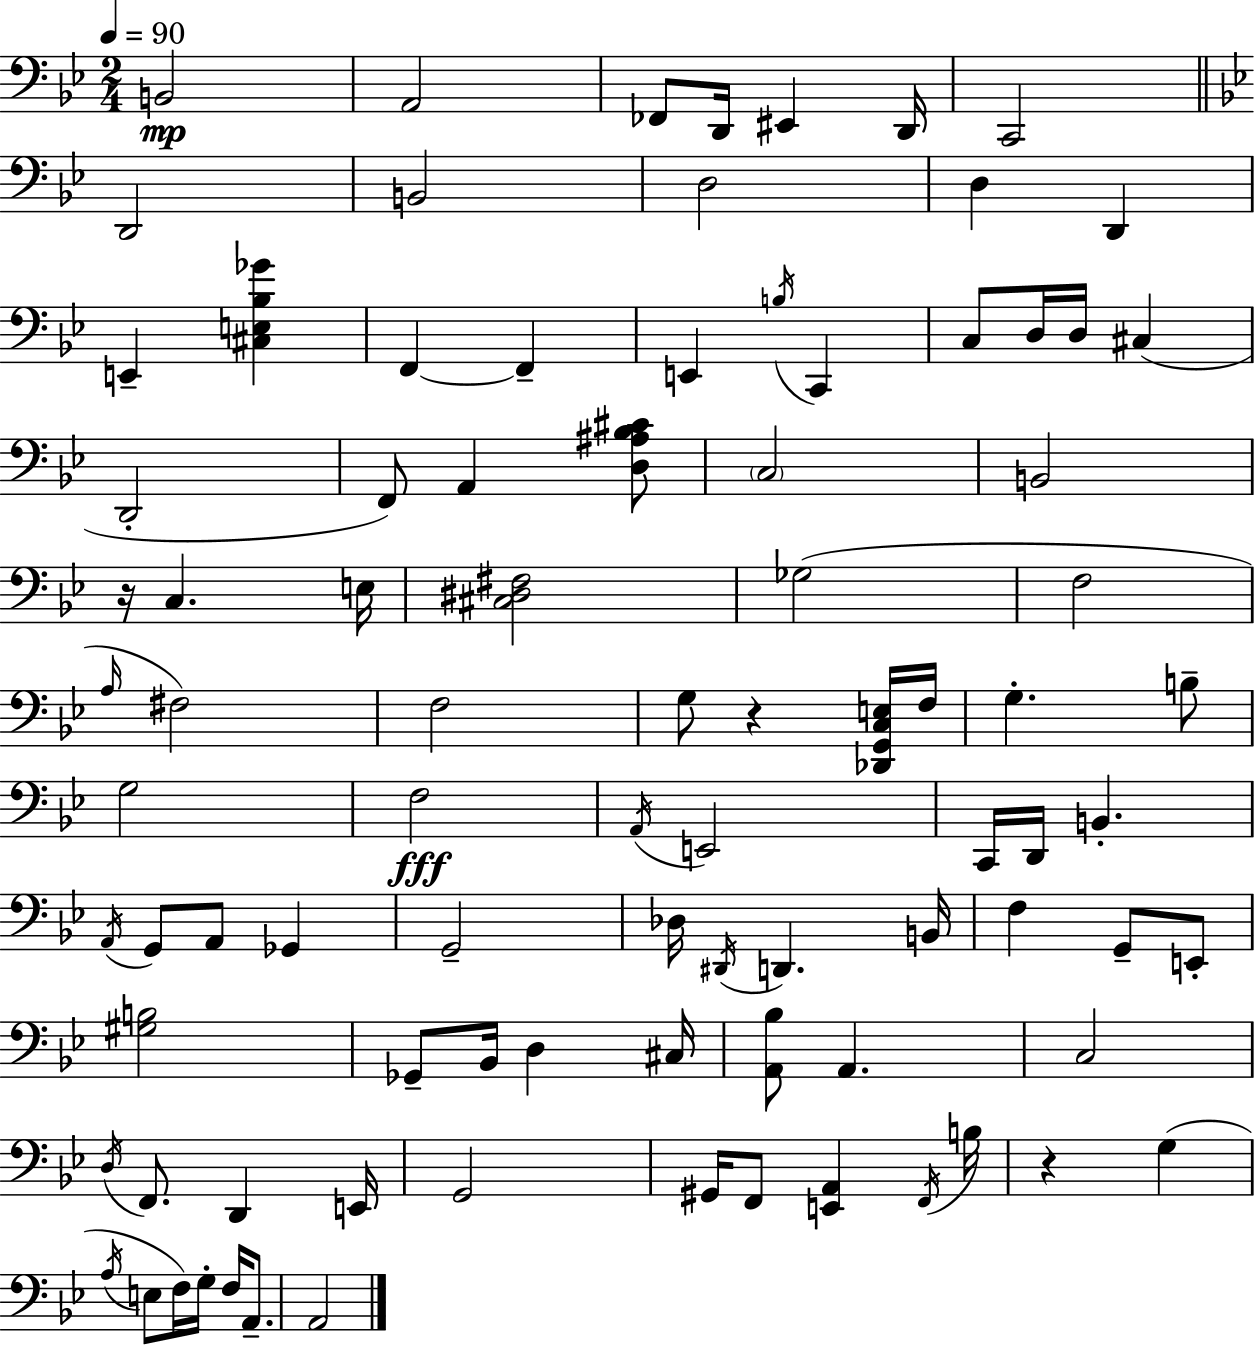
B2/h A2/h Fb2/e D2/s E#2/q D2/s C2/h D2/h B2/h D3/h D3/q D2/q E2/q [C#3,E3,Bb3,Gb4]/q F2/q F2/q E2/q {B3/s} C2/q C3/e D3/s D3/s C#3/q D2/h F2/e A2/q [D3,A#3,Bb3,C#4]/e C3/h B2/h R/s C3/q. E3/s [C#3,D#3,F#3]/h Gb3/h F3/h {A3/s} F#3/h F3/h G3/e R/q [Db2,G2,C3,E3]/s F3/s G3/q. B3/e G3/h F3/h {A2/s} E2/h C2/s D2/s B2/q. {A2/s} G2/e A2/e Gb2/q G2/h Db3/s {D#2/s} D2/q. B2/s F3/q G2/e E2/e [G#3,B3]/h Gb2/e Bb2/s D3/q C#3/s [A2,Bb3]/e A2/q. C3/h {D3/s} F2/e. D2/q E2/s G2/h G#2/s F2/e [E2,A2]/q {F2/s} B3/s R/q G3/q {A3/s} E3/e F3/s G3/s F3/s A2/e. A2/h